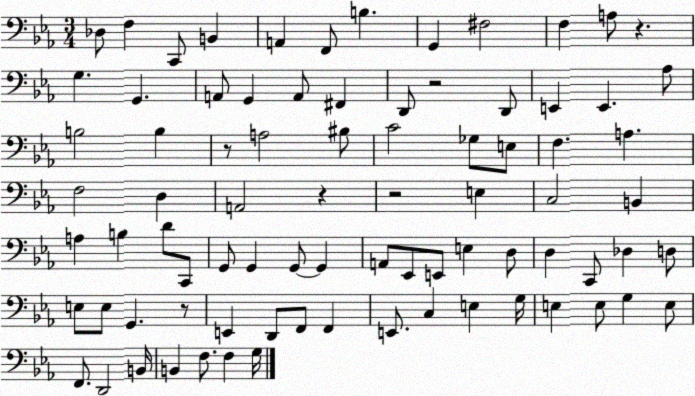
X:1
T:
M:3/4
L:1/8
K:Eb clef=bass
_D, F,2 C,, =B,,2 | =A,,2 F,, =B,3 | G,,2 ^F,4 | F,2 =A, z3 |
G,3 G,,3 | =A,, G,,2 =A,, ^F,,2 | D,, z4 D,, | =E,,2 =E,,3 A, |
=B,4 =B,2 | z =A,4 ^B, | C4 _G, =E, | F,3 =A,3 |
F,4 D,2 | =A,,4 z2 | z4 =E,2 | C,4 =B,,2 |
=A,2 =B,2 D C,, | G,, G,,2 G,,- G,,2 | =A,, E,, =E,, =E,2 D, | D,2 C,, _D,2 =D, |
=E, =E, G,,3 z | =E,,2 D,, F,, F,,2 | =E,,3/2 C,2 =E,2 G,/2 | =E,2 =E, G,2 =E, |
F,,3/2 D,,4 =B,,/2 | =B,,2 F,3/2 F,2 G,/2 |]